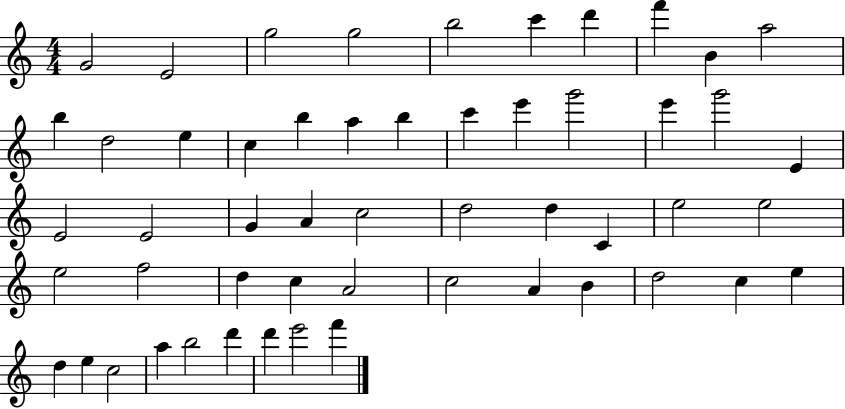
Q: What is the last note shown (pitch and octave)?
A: F6